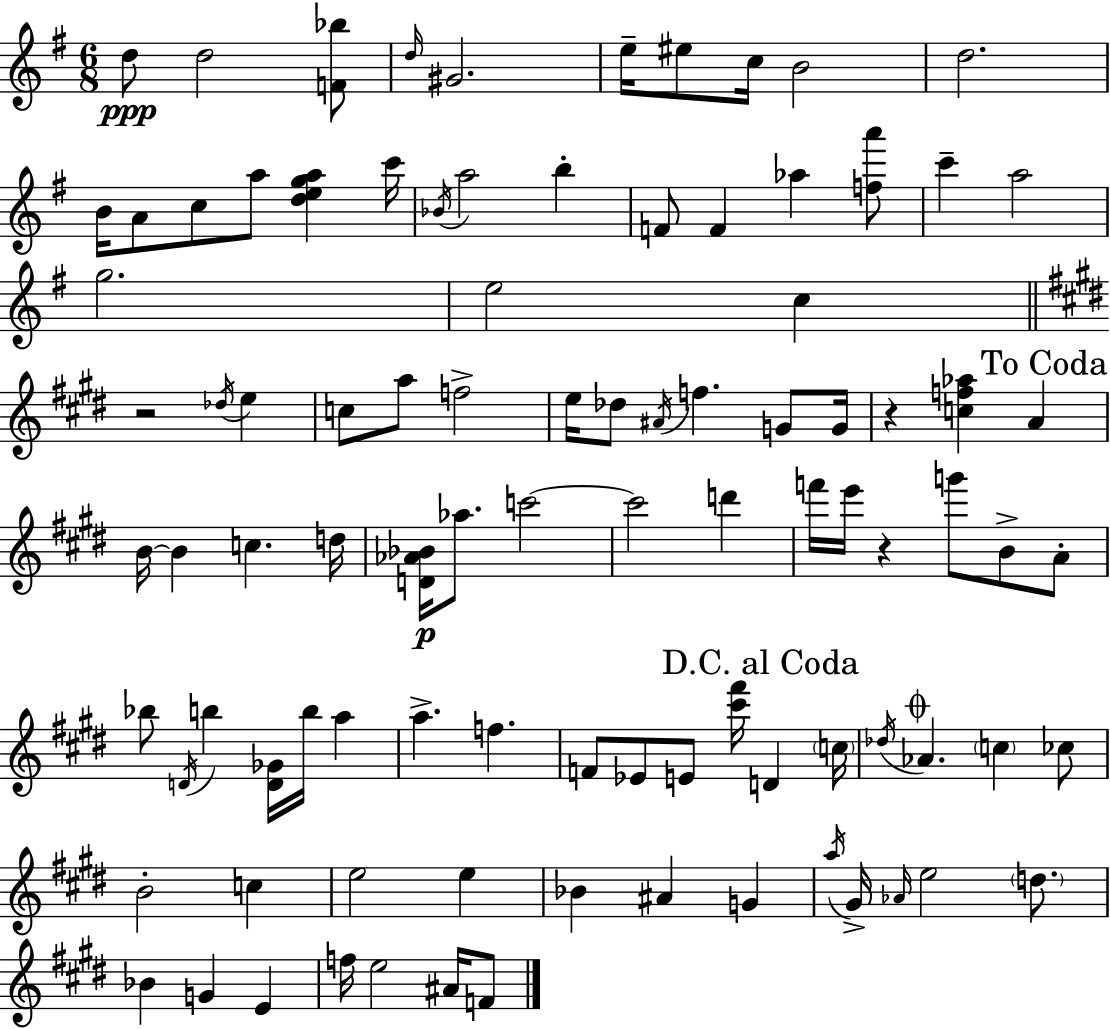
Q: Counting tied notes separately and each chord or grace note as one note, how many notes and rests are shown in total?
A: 95